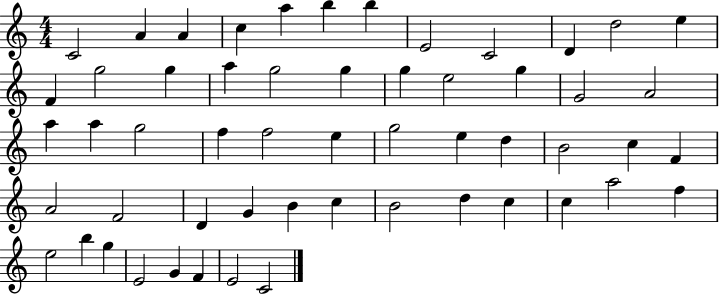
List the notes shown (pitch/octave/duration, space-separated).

C4/h A4/q A4/q C5/q A5/q B5/q B5/q E4/h C4/h D4/q D5/h E5/q F4/q G5/h G5/q A5/q G5/h G5/q G5/q E5/h G5/q G4/h A4/h A5/q A5/q G5/h F5/q F5/h E5/q G5/h E5/q D5/q B4/h C5/q F4/q A4/h F4/h D4/q G4/q B4/q C5/q B4/h D5/q C5/q C5/q A5/h F5/q E5/h B5/q G5/q E4/h G4/q F4/q E4/h C4/h